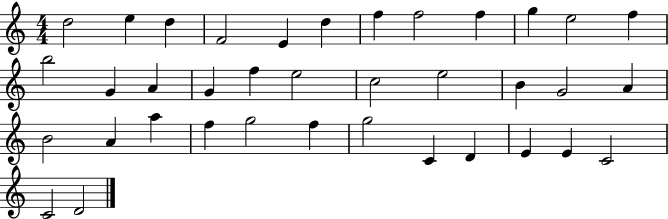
X:1
T:
M:4/4
L:1/8
K:C
d4 e2 d2 | F4 E2 d2 | f2 f4 f2 | g2 e4 f2 |
b4 G2 A2 | G2 f2 e4 | c4 e4 | B2 G4 A2 |
B4 A2 a2 | f2 g4 f2 | g4 C2 D2 | E2 E2 C4 |
C4 D4 |]